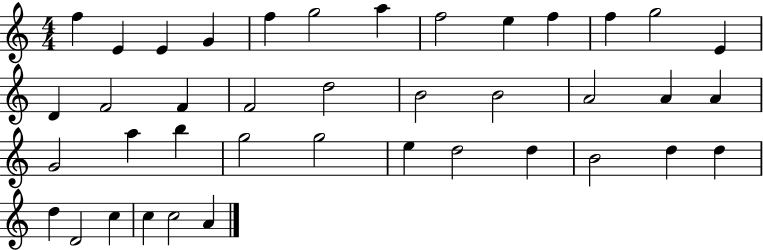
{
  \clef treble
  \numericTimeSignature
  \time 4/4
  \key c \major
  f''4 e'4 e'4 g'4 | f''4 g''2 a''4 | f''2 e''4 f''4 | f''4 g''2 e'4 | \break d'4 f'2 f'4 | f'2 d''2 | b'2 b'2 | a'2 a'4 a'4 | \break g'2 a''4 b''4 | g''2 g''2 | e''4 d''2 d''4 | b'2 d''4 d''4 | \break d''4 d'2 c''4 | c''4 c''2 a'4 | \bar "|."
}